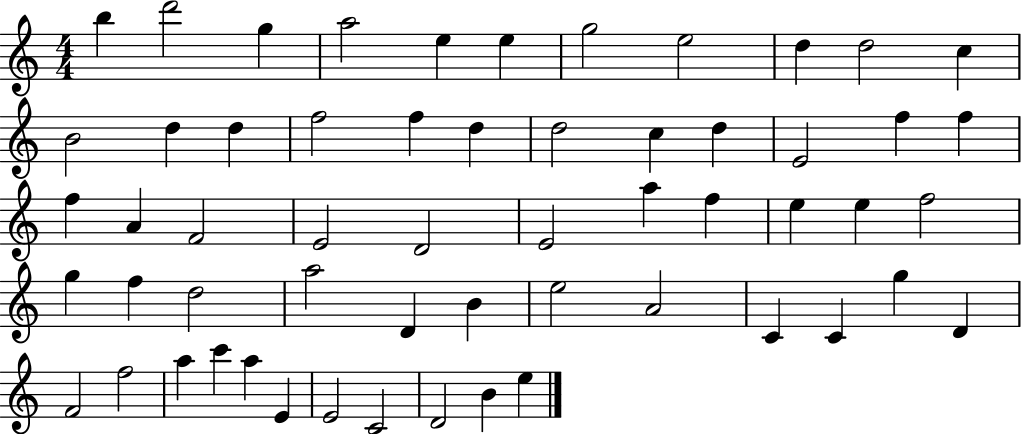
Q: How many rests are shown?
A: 0